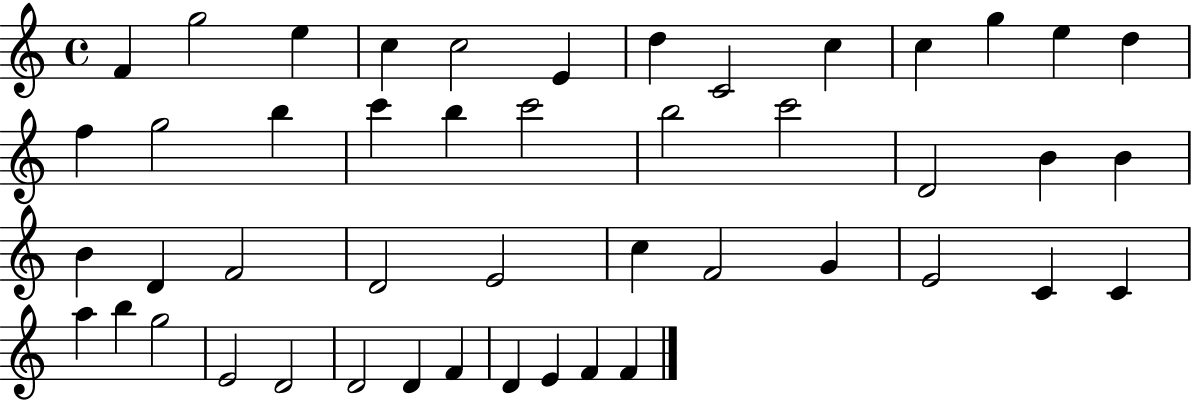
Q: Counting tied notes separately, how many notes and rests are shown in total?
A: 47